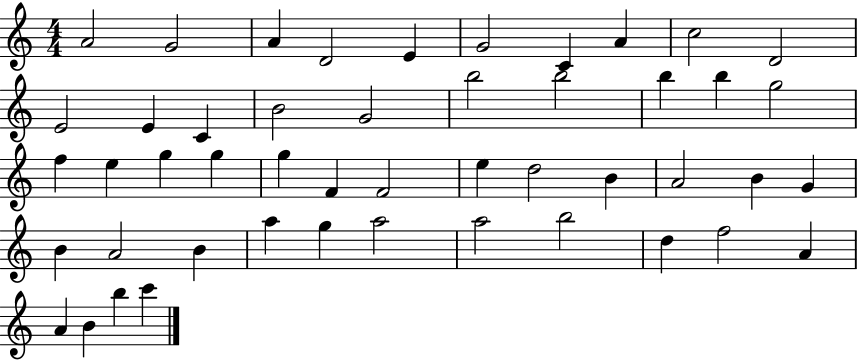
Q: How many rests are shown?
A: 0